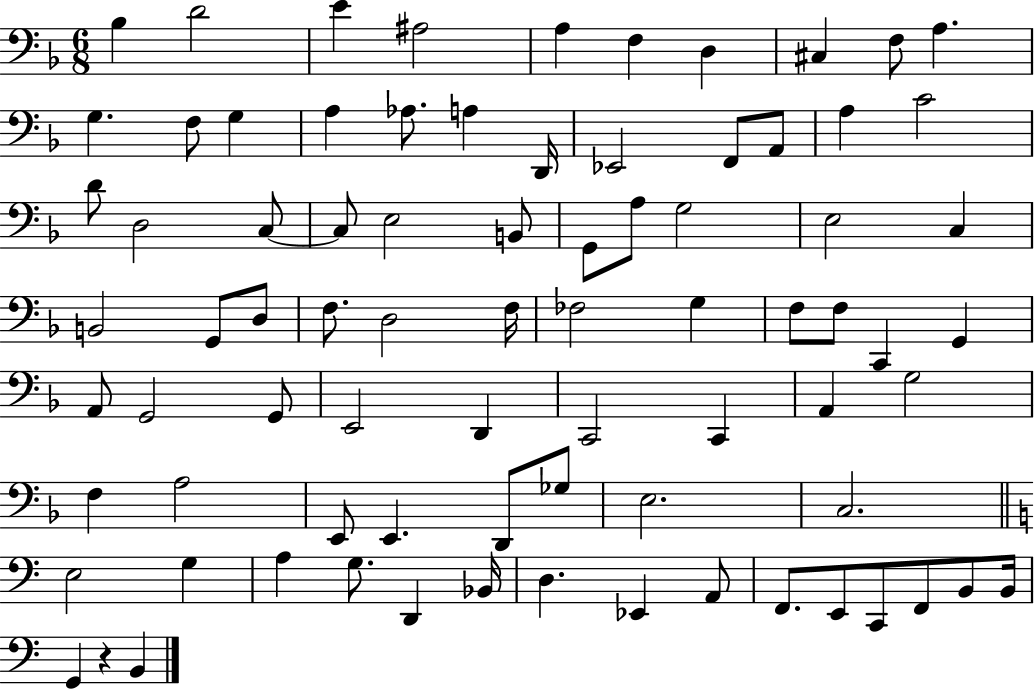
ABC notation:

X:1
T:
M:6/8
L:1/8
K:F clef=bass
B,2 D4 | E2 ^A,4 | A,2 F,2 D,2 | ^C,2 F, A,3 |
G,3 F, G,2 | A,2 _A,3/2 =A,2 D,,/2 | _E,,4 F,, A,, | A,2 C4 |
D D,4 C,- | C, E,4 =B,, | G,, A, G,4 | E,4 C,2 |
=B,,4 G,, D, | F,3/2 D,4 F,/2 | _F,4 G,2 | F, F, C,,2 G,,2 |
A,, G,,4 G,, | E,,4 D,,2 | C,,4 C,,2 | A,,2 G,4 |
F,2 A,4 | E,, E,,3 D,, _G, | E,6 | C,6 ||
K:C clef=bass
E,4 G,2 | A,2 G,3/2 D,,2 _B,,/2 | D,3 _E,,2 A,, | F,,3/2 E,, C,, F,, B,, B,,/2 |
G,,2 z2 B,,2 |]